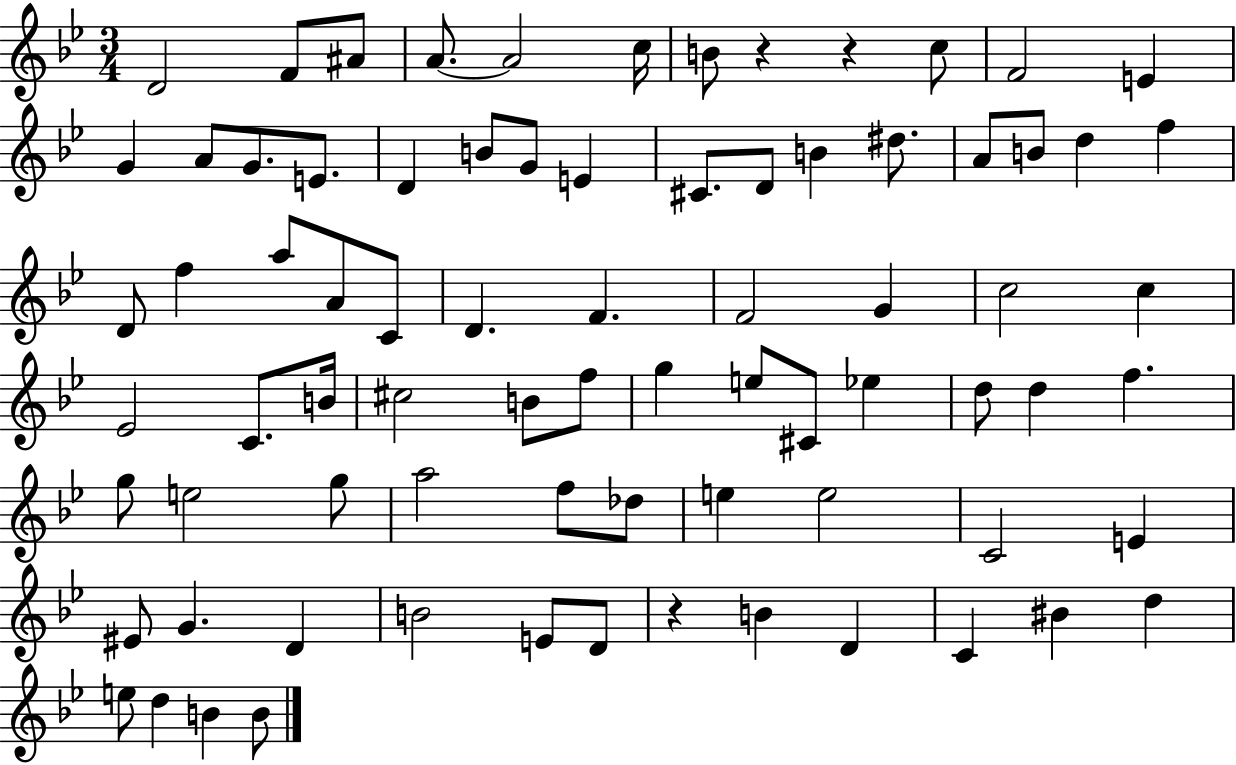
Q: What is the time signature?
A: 3/4